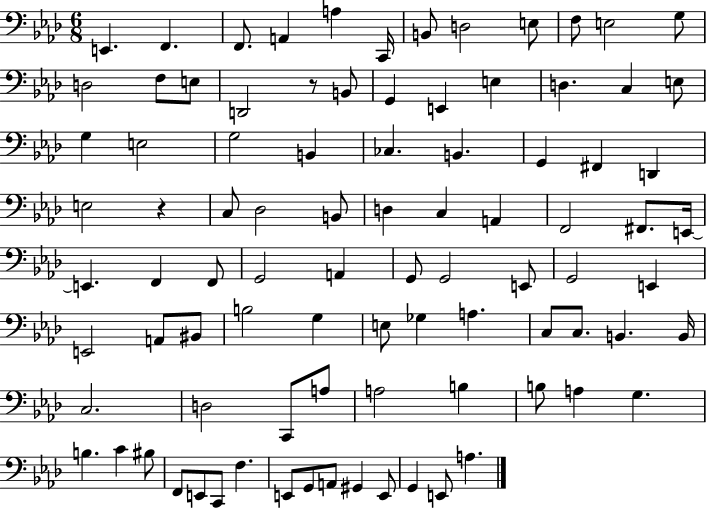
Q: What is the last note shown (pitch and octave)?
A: A3